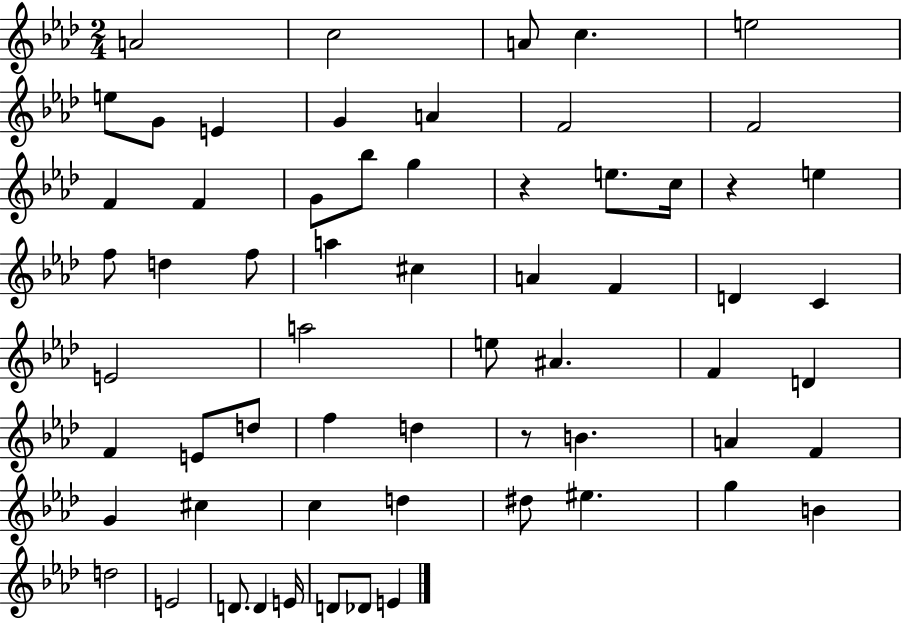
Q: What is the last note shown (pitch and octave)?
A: E4